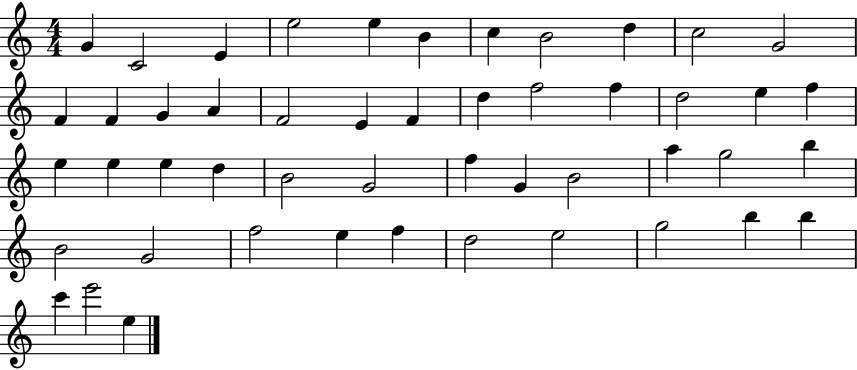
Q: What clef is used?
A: treble